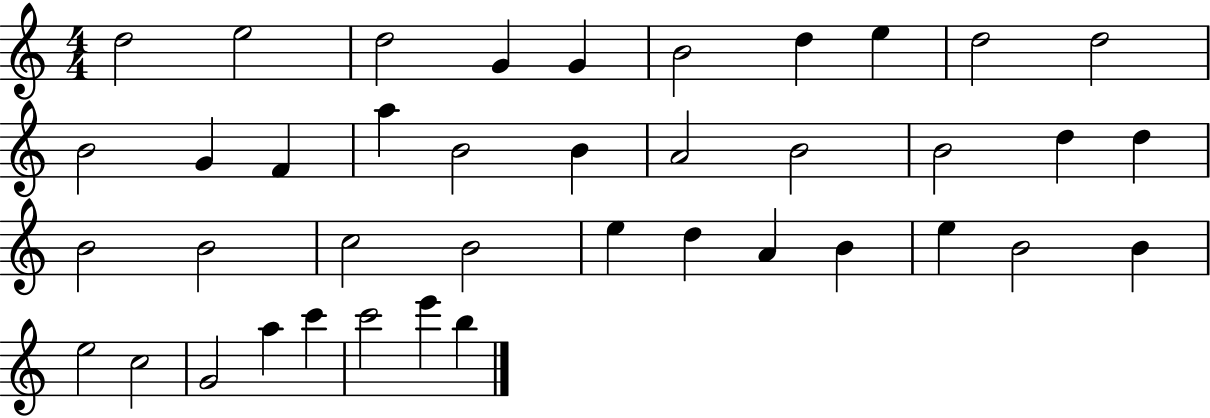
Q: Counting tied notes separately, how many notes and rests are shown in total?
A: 40